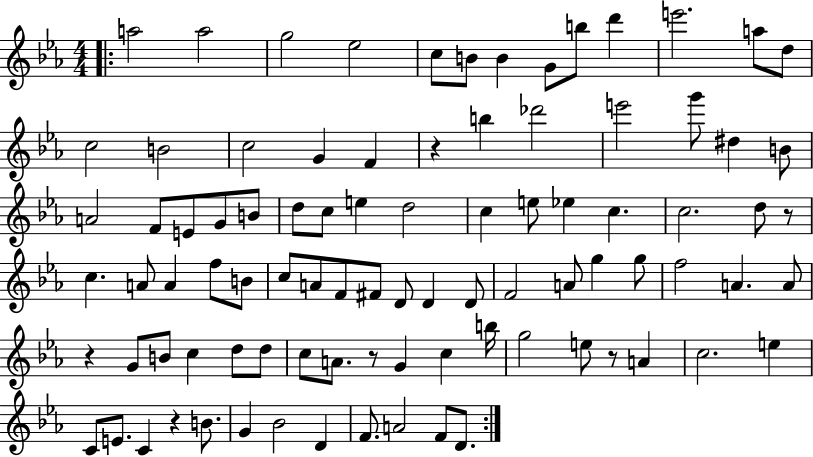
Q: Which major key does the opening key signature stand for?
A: Eb major